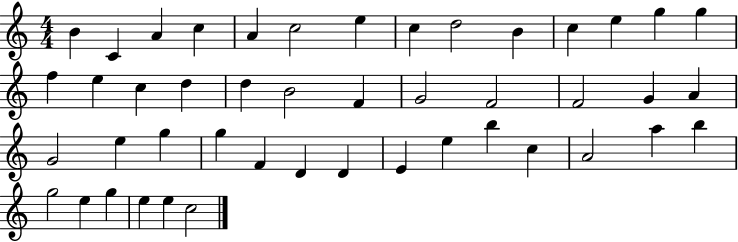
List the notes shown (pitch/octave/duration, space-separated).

B4/q C4/q A4/q C5/q A4/q C5/h E5/q C5/q D5/h B4/q C5/q E5/q G5/q G5/q F5/q E5/q C5/q D5/q D5/q B4/h F4/q G4/h F4/h F4/h G4/q A4/q G4/h E5/q G5/q G5/q F4/q D4/q D4/q E4/q E5/q B5/q C5/q A4/h A5/q B5/q G5/h E5/q G5/q E5/q E5/q C5/h